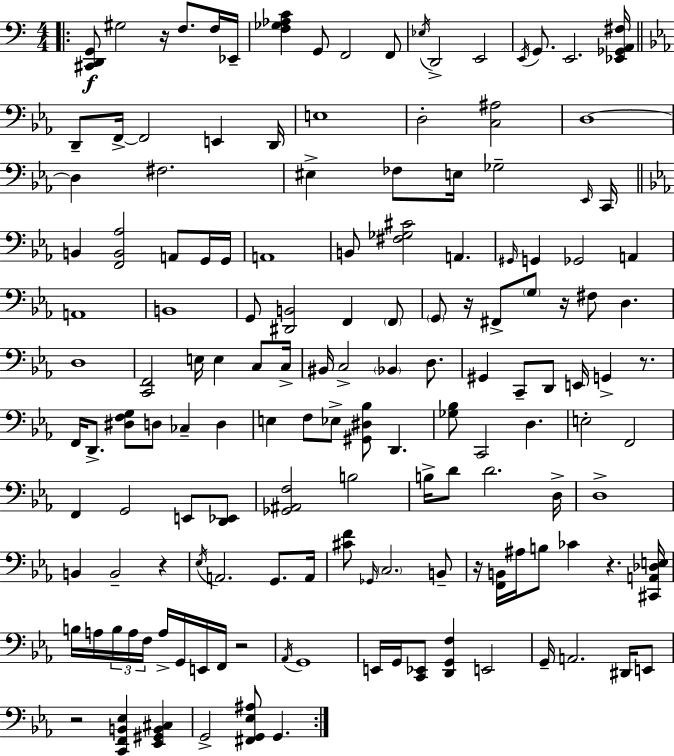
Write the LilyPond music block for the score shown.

{
  \clef bass
  \numericTimeSignature
  \time 4/4
  \key a \minor
  \repeat volta 2 { \bar ".|:" <cis, d, g,>8\f gis2 r16 f8. f16 ees,16-- | <f ges aes c'>4 g,8 f,2 f,8 | \acciaccatura { ees16 } d,2-> e,2 | \acciaccatura { e,16 } g,8. e,2. <ees, ges, a, fis>16 | \break \bar "||" \break \key c \minor d,8-- f,16->~ f,2 e,4 d,16 | e1 | d2-. <c ais>2 | d1~ | \break d4 fis2. | eis4-> fes8 e16 ges2-- \grace { ees,16 } c,16 | \bar "||" \break \key ees \major b,4 <f, b, aes>2 a,8 g,16 g,16 | a,1 | b,8 <fis ges cis'>2 a,4. | \grace { gis,16 } g,4 ges,2 a,4 | \break a,1 | b,1 | g,8 <dis, b,>2 f,4 \parenthesize f,8 | \parenthesize g,8 r16 fis,8-> \parenthesize g8 r16 fis8 d4. | \break d1 | <c, f,>2 e16 e4 c8 c16-> | bis,16 c2-> \parenthesize bes,4 d8. | gis,4 c,8-- d,8 e,16 g,4-> r8. | \break f,16 d,8.-> <dis f g>8 d8 ces4-- d4 | e4 f8 ees8-> <gis, dis bes>8 d,4. | <ges bes>8 c,2 d4. | e2-. f,2 | \break f,4 g,2 e,8 <d, ees,>8 | <ges, ais, f>2 b2 | b16-> d'8 d'2. d16-> | d1-> | \break b,4 b,2-- r4 | \acciaccatura { ees16 } a,2. g,8. a,16 | <cis' f'>8 \grace { ges,16 } \parenthesize c2. b,8-- | r16 <f, b,>16 ais16 b8 ces'4 r4. <cis, a, des e>16 | \break b16 a16 \tuplet 3/2 { b16 a16 f16 } a16-> g,16 e,16 f,16 r2 | \acciaccatura { aes,16 } g,1 | e,16 g,16 <c, ees,>8 <d, g, f>4 e,2 | g,16-- a,2. dis,16 e,8 | \break r2 <c, f, b, ees>4 <ees, gis, b, cis>4 | g,2-> <fis, g, ees ais>8 g,4. | }
}